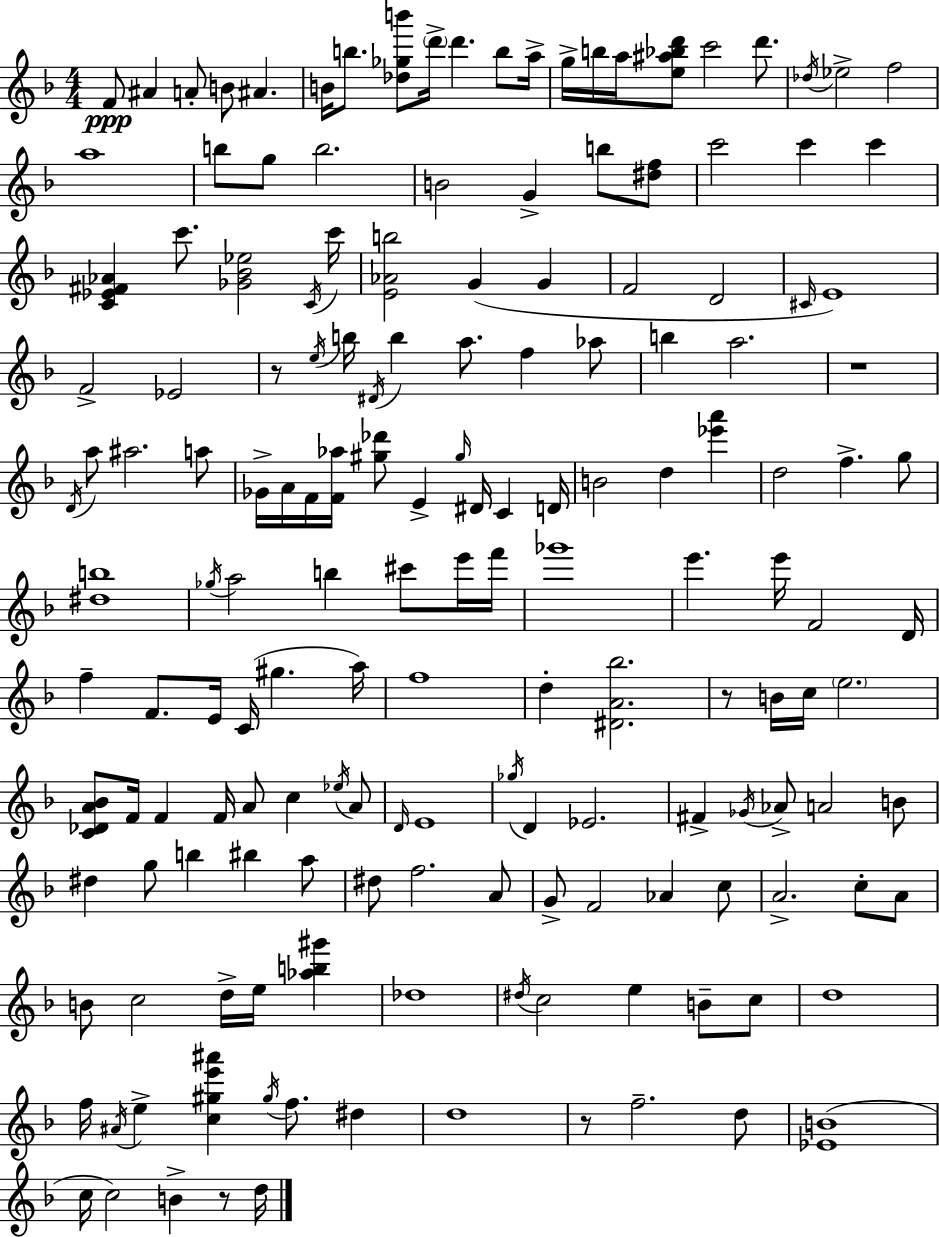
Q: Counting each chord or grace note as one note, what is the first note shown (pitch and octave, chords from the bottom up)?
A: F4